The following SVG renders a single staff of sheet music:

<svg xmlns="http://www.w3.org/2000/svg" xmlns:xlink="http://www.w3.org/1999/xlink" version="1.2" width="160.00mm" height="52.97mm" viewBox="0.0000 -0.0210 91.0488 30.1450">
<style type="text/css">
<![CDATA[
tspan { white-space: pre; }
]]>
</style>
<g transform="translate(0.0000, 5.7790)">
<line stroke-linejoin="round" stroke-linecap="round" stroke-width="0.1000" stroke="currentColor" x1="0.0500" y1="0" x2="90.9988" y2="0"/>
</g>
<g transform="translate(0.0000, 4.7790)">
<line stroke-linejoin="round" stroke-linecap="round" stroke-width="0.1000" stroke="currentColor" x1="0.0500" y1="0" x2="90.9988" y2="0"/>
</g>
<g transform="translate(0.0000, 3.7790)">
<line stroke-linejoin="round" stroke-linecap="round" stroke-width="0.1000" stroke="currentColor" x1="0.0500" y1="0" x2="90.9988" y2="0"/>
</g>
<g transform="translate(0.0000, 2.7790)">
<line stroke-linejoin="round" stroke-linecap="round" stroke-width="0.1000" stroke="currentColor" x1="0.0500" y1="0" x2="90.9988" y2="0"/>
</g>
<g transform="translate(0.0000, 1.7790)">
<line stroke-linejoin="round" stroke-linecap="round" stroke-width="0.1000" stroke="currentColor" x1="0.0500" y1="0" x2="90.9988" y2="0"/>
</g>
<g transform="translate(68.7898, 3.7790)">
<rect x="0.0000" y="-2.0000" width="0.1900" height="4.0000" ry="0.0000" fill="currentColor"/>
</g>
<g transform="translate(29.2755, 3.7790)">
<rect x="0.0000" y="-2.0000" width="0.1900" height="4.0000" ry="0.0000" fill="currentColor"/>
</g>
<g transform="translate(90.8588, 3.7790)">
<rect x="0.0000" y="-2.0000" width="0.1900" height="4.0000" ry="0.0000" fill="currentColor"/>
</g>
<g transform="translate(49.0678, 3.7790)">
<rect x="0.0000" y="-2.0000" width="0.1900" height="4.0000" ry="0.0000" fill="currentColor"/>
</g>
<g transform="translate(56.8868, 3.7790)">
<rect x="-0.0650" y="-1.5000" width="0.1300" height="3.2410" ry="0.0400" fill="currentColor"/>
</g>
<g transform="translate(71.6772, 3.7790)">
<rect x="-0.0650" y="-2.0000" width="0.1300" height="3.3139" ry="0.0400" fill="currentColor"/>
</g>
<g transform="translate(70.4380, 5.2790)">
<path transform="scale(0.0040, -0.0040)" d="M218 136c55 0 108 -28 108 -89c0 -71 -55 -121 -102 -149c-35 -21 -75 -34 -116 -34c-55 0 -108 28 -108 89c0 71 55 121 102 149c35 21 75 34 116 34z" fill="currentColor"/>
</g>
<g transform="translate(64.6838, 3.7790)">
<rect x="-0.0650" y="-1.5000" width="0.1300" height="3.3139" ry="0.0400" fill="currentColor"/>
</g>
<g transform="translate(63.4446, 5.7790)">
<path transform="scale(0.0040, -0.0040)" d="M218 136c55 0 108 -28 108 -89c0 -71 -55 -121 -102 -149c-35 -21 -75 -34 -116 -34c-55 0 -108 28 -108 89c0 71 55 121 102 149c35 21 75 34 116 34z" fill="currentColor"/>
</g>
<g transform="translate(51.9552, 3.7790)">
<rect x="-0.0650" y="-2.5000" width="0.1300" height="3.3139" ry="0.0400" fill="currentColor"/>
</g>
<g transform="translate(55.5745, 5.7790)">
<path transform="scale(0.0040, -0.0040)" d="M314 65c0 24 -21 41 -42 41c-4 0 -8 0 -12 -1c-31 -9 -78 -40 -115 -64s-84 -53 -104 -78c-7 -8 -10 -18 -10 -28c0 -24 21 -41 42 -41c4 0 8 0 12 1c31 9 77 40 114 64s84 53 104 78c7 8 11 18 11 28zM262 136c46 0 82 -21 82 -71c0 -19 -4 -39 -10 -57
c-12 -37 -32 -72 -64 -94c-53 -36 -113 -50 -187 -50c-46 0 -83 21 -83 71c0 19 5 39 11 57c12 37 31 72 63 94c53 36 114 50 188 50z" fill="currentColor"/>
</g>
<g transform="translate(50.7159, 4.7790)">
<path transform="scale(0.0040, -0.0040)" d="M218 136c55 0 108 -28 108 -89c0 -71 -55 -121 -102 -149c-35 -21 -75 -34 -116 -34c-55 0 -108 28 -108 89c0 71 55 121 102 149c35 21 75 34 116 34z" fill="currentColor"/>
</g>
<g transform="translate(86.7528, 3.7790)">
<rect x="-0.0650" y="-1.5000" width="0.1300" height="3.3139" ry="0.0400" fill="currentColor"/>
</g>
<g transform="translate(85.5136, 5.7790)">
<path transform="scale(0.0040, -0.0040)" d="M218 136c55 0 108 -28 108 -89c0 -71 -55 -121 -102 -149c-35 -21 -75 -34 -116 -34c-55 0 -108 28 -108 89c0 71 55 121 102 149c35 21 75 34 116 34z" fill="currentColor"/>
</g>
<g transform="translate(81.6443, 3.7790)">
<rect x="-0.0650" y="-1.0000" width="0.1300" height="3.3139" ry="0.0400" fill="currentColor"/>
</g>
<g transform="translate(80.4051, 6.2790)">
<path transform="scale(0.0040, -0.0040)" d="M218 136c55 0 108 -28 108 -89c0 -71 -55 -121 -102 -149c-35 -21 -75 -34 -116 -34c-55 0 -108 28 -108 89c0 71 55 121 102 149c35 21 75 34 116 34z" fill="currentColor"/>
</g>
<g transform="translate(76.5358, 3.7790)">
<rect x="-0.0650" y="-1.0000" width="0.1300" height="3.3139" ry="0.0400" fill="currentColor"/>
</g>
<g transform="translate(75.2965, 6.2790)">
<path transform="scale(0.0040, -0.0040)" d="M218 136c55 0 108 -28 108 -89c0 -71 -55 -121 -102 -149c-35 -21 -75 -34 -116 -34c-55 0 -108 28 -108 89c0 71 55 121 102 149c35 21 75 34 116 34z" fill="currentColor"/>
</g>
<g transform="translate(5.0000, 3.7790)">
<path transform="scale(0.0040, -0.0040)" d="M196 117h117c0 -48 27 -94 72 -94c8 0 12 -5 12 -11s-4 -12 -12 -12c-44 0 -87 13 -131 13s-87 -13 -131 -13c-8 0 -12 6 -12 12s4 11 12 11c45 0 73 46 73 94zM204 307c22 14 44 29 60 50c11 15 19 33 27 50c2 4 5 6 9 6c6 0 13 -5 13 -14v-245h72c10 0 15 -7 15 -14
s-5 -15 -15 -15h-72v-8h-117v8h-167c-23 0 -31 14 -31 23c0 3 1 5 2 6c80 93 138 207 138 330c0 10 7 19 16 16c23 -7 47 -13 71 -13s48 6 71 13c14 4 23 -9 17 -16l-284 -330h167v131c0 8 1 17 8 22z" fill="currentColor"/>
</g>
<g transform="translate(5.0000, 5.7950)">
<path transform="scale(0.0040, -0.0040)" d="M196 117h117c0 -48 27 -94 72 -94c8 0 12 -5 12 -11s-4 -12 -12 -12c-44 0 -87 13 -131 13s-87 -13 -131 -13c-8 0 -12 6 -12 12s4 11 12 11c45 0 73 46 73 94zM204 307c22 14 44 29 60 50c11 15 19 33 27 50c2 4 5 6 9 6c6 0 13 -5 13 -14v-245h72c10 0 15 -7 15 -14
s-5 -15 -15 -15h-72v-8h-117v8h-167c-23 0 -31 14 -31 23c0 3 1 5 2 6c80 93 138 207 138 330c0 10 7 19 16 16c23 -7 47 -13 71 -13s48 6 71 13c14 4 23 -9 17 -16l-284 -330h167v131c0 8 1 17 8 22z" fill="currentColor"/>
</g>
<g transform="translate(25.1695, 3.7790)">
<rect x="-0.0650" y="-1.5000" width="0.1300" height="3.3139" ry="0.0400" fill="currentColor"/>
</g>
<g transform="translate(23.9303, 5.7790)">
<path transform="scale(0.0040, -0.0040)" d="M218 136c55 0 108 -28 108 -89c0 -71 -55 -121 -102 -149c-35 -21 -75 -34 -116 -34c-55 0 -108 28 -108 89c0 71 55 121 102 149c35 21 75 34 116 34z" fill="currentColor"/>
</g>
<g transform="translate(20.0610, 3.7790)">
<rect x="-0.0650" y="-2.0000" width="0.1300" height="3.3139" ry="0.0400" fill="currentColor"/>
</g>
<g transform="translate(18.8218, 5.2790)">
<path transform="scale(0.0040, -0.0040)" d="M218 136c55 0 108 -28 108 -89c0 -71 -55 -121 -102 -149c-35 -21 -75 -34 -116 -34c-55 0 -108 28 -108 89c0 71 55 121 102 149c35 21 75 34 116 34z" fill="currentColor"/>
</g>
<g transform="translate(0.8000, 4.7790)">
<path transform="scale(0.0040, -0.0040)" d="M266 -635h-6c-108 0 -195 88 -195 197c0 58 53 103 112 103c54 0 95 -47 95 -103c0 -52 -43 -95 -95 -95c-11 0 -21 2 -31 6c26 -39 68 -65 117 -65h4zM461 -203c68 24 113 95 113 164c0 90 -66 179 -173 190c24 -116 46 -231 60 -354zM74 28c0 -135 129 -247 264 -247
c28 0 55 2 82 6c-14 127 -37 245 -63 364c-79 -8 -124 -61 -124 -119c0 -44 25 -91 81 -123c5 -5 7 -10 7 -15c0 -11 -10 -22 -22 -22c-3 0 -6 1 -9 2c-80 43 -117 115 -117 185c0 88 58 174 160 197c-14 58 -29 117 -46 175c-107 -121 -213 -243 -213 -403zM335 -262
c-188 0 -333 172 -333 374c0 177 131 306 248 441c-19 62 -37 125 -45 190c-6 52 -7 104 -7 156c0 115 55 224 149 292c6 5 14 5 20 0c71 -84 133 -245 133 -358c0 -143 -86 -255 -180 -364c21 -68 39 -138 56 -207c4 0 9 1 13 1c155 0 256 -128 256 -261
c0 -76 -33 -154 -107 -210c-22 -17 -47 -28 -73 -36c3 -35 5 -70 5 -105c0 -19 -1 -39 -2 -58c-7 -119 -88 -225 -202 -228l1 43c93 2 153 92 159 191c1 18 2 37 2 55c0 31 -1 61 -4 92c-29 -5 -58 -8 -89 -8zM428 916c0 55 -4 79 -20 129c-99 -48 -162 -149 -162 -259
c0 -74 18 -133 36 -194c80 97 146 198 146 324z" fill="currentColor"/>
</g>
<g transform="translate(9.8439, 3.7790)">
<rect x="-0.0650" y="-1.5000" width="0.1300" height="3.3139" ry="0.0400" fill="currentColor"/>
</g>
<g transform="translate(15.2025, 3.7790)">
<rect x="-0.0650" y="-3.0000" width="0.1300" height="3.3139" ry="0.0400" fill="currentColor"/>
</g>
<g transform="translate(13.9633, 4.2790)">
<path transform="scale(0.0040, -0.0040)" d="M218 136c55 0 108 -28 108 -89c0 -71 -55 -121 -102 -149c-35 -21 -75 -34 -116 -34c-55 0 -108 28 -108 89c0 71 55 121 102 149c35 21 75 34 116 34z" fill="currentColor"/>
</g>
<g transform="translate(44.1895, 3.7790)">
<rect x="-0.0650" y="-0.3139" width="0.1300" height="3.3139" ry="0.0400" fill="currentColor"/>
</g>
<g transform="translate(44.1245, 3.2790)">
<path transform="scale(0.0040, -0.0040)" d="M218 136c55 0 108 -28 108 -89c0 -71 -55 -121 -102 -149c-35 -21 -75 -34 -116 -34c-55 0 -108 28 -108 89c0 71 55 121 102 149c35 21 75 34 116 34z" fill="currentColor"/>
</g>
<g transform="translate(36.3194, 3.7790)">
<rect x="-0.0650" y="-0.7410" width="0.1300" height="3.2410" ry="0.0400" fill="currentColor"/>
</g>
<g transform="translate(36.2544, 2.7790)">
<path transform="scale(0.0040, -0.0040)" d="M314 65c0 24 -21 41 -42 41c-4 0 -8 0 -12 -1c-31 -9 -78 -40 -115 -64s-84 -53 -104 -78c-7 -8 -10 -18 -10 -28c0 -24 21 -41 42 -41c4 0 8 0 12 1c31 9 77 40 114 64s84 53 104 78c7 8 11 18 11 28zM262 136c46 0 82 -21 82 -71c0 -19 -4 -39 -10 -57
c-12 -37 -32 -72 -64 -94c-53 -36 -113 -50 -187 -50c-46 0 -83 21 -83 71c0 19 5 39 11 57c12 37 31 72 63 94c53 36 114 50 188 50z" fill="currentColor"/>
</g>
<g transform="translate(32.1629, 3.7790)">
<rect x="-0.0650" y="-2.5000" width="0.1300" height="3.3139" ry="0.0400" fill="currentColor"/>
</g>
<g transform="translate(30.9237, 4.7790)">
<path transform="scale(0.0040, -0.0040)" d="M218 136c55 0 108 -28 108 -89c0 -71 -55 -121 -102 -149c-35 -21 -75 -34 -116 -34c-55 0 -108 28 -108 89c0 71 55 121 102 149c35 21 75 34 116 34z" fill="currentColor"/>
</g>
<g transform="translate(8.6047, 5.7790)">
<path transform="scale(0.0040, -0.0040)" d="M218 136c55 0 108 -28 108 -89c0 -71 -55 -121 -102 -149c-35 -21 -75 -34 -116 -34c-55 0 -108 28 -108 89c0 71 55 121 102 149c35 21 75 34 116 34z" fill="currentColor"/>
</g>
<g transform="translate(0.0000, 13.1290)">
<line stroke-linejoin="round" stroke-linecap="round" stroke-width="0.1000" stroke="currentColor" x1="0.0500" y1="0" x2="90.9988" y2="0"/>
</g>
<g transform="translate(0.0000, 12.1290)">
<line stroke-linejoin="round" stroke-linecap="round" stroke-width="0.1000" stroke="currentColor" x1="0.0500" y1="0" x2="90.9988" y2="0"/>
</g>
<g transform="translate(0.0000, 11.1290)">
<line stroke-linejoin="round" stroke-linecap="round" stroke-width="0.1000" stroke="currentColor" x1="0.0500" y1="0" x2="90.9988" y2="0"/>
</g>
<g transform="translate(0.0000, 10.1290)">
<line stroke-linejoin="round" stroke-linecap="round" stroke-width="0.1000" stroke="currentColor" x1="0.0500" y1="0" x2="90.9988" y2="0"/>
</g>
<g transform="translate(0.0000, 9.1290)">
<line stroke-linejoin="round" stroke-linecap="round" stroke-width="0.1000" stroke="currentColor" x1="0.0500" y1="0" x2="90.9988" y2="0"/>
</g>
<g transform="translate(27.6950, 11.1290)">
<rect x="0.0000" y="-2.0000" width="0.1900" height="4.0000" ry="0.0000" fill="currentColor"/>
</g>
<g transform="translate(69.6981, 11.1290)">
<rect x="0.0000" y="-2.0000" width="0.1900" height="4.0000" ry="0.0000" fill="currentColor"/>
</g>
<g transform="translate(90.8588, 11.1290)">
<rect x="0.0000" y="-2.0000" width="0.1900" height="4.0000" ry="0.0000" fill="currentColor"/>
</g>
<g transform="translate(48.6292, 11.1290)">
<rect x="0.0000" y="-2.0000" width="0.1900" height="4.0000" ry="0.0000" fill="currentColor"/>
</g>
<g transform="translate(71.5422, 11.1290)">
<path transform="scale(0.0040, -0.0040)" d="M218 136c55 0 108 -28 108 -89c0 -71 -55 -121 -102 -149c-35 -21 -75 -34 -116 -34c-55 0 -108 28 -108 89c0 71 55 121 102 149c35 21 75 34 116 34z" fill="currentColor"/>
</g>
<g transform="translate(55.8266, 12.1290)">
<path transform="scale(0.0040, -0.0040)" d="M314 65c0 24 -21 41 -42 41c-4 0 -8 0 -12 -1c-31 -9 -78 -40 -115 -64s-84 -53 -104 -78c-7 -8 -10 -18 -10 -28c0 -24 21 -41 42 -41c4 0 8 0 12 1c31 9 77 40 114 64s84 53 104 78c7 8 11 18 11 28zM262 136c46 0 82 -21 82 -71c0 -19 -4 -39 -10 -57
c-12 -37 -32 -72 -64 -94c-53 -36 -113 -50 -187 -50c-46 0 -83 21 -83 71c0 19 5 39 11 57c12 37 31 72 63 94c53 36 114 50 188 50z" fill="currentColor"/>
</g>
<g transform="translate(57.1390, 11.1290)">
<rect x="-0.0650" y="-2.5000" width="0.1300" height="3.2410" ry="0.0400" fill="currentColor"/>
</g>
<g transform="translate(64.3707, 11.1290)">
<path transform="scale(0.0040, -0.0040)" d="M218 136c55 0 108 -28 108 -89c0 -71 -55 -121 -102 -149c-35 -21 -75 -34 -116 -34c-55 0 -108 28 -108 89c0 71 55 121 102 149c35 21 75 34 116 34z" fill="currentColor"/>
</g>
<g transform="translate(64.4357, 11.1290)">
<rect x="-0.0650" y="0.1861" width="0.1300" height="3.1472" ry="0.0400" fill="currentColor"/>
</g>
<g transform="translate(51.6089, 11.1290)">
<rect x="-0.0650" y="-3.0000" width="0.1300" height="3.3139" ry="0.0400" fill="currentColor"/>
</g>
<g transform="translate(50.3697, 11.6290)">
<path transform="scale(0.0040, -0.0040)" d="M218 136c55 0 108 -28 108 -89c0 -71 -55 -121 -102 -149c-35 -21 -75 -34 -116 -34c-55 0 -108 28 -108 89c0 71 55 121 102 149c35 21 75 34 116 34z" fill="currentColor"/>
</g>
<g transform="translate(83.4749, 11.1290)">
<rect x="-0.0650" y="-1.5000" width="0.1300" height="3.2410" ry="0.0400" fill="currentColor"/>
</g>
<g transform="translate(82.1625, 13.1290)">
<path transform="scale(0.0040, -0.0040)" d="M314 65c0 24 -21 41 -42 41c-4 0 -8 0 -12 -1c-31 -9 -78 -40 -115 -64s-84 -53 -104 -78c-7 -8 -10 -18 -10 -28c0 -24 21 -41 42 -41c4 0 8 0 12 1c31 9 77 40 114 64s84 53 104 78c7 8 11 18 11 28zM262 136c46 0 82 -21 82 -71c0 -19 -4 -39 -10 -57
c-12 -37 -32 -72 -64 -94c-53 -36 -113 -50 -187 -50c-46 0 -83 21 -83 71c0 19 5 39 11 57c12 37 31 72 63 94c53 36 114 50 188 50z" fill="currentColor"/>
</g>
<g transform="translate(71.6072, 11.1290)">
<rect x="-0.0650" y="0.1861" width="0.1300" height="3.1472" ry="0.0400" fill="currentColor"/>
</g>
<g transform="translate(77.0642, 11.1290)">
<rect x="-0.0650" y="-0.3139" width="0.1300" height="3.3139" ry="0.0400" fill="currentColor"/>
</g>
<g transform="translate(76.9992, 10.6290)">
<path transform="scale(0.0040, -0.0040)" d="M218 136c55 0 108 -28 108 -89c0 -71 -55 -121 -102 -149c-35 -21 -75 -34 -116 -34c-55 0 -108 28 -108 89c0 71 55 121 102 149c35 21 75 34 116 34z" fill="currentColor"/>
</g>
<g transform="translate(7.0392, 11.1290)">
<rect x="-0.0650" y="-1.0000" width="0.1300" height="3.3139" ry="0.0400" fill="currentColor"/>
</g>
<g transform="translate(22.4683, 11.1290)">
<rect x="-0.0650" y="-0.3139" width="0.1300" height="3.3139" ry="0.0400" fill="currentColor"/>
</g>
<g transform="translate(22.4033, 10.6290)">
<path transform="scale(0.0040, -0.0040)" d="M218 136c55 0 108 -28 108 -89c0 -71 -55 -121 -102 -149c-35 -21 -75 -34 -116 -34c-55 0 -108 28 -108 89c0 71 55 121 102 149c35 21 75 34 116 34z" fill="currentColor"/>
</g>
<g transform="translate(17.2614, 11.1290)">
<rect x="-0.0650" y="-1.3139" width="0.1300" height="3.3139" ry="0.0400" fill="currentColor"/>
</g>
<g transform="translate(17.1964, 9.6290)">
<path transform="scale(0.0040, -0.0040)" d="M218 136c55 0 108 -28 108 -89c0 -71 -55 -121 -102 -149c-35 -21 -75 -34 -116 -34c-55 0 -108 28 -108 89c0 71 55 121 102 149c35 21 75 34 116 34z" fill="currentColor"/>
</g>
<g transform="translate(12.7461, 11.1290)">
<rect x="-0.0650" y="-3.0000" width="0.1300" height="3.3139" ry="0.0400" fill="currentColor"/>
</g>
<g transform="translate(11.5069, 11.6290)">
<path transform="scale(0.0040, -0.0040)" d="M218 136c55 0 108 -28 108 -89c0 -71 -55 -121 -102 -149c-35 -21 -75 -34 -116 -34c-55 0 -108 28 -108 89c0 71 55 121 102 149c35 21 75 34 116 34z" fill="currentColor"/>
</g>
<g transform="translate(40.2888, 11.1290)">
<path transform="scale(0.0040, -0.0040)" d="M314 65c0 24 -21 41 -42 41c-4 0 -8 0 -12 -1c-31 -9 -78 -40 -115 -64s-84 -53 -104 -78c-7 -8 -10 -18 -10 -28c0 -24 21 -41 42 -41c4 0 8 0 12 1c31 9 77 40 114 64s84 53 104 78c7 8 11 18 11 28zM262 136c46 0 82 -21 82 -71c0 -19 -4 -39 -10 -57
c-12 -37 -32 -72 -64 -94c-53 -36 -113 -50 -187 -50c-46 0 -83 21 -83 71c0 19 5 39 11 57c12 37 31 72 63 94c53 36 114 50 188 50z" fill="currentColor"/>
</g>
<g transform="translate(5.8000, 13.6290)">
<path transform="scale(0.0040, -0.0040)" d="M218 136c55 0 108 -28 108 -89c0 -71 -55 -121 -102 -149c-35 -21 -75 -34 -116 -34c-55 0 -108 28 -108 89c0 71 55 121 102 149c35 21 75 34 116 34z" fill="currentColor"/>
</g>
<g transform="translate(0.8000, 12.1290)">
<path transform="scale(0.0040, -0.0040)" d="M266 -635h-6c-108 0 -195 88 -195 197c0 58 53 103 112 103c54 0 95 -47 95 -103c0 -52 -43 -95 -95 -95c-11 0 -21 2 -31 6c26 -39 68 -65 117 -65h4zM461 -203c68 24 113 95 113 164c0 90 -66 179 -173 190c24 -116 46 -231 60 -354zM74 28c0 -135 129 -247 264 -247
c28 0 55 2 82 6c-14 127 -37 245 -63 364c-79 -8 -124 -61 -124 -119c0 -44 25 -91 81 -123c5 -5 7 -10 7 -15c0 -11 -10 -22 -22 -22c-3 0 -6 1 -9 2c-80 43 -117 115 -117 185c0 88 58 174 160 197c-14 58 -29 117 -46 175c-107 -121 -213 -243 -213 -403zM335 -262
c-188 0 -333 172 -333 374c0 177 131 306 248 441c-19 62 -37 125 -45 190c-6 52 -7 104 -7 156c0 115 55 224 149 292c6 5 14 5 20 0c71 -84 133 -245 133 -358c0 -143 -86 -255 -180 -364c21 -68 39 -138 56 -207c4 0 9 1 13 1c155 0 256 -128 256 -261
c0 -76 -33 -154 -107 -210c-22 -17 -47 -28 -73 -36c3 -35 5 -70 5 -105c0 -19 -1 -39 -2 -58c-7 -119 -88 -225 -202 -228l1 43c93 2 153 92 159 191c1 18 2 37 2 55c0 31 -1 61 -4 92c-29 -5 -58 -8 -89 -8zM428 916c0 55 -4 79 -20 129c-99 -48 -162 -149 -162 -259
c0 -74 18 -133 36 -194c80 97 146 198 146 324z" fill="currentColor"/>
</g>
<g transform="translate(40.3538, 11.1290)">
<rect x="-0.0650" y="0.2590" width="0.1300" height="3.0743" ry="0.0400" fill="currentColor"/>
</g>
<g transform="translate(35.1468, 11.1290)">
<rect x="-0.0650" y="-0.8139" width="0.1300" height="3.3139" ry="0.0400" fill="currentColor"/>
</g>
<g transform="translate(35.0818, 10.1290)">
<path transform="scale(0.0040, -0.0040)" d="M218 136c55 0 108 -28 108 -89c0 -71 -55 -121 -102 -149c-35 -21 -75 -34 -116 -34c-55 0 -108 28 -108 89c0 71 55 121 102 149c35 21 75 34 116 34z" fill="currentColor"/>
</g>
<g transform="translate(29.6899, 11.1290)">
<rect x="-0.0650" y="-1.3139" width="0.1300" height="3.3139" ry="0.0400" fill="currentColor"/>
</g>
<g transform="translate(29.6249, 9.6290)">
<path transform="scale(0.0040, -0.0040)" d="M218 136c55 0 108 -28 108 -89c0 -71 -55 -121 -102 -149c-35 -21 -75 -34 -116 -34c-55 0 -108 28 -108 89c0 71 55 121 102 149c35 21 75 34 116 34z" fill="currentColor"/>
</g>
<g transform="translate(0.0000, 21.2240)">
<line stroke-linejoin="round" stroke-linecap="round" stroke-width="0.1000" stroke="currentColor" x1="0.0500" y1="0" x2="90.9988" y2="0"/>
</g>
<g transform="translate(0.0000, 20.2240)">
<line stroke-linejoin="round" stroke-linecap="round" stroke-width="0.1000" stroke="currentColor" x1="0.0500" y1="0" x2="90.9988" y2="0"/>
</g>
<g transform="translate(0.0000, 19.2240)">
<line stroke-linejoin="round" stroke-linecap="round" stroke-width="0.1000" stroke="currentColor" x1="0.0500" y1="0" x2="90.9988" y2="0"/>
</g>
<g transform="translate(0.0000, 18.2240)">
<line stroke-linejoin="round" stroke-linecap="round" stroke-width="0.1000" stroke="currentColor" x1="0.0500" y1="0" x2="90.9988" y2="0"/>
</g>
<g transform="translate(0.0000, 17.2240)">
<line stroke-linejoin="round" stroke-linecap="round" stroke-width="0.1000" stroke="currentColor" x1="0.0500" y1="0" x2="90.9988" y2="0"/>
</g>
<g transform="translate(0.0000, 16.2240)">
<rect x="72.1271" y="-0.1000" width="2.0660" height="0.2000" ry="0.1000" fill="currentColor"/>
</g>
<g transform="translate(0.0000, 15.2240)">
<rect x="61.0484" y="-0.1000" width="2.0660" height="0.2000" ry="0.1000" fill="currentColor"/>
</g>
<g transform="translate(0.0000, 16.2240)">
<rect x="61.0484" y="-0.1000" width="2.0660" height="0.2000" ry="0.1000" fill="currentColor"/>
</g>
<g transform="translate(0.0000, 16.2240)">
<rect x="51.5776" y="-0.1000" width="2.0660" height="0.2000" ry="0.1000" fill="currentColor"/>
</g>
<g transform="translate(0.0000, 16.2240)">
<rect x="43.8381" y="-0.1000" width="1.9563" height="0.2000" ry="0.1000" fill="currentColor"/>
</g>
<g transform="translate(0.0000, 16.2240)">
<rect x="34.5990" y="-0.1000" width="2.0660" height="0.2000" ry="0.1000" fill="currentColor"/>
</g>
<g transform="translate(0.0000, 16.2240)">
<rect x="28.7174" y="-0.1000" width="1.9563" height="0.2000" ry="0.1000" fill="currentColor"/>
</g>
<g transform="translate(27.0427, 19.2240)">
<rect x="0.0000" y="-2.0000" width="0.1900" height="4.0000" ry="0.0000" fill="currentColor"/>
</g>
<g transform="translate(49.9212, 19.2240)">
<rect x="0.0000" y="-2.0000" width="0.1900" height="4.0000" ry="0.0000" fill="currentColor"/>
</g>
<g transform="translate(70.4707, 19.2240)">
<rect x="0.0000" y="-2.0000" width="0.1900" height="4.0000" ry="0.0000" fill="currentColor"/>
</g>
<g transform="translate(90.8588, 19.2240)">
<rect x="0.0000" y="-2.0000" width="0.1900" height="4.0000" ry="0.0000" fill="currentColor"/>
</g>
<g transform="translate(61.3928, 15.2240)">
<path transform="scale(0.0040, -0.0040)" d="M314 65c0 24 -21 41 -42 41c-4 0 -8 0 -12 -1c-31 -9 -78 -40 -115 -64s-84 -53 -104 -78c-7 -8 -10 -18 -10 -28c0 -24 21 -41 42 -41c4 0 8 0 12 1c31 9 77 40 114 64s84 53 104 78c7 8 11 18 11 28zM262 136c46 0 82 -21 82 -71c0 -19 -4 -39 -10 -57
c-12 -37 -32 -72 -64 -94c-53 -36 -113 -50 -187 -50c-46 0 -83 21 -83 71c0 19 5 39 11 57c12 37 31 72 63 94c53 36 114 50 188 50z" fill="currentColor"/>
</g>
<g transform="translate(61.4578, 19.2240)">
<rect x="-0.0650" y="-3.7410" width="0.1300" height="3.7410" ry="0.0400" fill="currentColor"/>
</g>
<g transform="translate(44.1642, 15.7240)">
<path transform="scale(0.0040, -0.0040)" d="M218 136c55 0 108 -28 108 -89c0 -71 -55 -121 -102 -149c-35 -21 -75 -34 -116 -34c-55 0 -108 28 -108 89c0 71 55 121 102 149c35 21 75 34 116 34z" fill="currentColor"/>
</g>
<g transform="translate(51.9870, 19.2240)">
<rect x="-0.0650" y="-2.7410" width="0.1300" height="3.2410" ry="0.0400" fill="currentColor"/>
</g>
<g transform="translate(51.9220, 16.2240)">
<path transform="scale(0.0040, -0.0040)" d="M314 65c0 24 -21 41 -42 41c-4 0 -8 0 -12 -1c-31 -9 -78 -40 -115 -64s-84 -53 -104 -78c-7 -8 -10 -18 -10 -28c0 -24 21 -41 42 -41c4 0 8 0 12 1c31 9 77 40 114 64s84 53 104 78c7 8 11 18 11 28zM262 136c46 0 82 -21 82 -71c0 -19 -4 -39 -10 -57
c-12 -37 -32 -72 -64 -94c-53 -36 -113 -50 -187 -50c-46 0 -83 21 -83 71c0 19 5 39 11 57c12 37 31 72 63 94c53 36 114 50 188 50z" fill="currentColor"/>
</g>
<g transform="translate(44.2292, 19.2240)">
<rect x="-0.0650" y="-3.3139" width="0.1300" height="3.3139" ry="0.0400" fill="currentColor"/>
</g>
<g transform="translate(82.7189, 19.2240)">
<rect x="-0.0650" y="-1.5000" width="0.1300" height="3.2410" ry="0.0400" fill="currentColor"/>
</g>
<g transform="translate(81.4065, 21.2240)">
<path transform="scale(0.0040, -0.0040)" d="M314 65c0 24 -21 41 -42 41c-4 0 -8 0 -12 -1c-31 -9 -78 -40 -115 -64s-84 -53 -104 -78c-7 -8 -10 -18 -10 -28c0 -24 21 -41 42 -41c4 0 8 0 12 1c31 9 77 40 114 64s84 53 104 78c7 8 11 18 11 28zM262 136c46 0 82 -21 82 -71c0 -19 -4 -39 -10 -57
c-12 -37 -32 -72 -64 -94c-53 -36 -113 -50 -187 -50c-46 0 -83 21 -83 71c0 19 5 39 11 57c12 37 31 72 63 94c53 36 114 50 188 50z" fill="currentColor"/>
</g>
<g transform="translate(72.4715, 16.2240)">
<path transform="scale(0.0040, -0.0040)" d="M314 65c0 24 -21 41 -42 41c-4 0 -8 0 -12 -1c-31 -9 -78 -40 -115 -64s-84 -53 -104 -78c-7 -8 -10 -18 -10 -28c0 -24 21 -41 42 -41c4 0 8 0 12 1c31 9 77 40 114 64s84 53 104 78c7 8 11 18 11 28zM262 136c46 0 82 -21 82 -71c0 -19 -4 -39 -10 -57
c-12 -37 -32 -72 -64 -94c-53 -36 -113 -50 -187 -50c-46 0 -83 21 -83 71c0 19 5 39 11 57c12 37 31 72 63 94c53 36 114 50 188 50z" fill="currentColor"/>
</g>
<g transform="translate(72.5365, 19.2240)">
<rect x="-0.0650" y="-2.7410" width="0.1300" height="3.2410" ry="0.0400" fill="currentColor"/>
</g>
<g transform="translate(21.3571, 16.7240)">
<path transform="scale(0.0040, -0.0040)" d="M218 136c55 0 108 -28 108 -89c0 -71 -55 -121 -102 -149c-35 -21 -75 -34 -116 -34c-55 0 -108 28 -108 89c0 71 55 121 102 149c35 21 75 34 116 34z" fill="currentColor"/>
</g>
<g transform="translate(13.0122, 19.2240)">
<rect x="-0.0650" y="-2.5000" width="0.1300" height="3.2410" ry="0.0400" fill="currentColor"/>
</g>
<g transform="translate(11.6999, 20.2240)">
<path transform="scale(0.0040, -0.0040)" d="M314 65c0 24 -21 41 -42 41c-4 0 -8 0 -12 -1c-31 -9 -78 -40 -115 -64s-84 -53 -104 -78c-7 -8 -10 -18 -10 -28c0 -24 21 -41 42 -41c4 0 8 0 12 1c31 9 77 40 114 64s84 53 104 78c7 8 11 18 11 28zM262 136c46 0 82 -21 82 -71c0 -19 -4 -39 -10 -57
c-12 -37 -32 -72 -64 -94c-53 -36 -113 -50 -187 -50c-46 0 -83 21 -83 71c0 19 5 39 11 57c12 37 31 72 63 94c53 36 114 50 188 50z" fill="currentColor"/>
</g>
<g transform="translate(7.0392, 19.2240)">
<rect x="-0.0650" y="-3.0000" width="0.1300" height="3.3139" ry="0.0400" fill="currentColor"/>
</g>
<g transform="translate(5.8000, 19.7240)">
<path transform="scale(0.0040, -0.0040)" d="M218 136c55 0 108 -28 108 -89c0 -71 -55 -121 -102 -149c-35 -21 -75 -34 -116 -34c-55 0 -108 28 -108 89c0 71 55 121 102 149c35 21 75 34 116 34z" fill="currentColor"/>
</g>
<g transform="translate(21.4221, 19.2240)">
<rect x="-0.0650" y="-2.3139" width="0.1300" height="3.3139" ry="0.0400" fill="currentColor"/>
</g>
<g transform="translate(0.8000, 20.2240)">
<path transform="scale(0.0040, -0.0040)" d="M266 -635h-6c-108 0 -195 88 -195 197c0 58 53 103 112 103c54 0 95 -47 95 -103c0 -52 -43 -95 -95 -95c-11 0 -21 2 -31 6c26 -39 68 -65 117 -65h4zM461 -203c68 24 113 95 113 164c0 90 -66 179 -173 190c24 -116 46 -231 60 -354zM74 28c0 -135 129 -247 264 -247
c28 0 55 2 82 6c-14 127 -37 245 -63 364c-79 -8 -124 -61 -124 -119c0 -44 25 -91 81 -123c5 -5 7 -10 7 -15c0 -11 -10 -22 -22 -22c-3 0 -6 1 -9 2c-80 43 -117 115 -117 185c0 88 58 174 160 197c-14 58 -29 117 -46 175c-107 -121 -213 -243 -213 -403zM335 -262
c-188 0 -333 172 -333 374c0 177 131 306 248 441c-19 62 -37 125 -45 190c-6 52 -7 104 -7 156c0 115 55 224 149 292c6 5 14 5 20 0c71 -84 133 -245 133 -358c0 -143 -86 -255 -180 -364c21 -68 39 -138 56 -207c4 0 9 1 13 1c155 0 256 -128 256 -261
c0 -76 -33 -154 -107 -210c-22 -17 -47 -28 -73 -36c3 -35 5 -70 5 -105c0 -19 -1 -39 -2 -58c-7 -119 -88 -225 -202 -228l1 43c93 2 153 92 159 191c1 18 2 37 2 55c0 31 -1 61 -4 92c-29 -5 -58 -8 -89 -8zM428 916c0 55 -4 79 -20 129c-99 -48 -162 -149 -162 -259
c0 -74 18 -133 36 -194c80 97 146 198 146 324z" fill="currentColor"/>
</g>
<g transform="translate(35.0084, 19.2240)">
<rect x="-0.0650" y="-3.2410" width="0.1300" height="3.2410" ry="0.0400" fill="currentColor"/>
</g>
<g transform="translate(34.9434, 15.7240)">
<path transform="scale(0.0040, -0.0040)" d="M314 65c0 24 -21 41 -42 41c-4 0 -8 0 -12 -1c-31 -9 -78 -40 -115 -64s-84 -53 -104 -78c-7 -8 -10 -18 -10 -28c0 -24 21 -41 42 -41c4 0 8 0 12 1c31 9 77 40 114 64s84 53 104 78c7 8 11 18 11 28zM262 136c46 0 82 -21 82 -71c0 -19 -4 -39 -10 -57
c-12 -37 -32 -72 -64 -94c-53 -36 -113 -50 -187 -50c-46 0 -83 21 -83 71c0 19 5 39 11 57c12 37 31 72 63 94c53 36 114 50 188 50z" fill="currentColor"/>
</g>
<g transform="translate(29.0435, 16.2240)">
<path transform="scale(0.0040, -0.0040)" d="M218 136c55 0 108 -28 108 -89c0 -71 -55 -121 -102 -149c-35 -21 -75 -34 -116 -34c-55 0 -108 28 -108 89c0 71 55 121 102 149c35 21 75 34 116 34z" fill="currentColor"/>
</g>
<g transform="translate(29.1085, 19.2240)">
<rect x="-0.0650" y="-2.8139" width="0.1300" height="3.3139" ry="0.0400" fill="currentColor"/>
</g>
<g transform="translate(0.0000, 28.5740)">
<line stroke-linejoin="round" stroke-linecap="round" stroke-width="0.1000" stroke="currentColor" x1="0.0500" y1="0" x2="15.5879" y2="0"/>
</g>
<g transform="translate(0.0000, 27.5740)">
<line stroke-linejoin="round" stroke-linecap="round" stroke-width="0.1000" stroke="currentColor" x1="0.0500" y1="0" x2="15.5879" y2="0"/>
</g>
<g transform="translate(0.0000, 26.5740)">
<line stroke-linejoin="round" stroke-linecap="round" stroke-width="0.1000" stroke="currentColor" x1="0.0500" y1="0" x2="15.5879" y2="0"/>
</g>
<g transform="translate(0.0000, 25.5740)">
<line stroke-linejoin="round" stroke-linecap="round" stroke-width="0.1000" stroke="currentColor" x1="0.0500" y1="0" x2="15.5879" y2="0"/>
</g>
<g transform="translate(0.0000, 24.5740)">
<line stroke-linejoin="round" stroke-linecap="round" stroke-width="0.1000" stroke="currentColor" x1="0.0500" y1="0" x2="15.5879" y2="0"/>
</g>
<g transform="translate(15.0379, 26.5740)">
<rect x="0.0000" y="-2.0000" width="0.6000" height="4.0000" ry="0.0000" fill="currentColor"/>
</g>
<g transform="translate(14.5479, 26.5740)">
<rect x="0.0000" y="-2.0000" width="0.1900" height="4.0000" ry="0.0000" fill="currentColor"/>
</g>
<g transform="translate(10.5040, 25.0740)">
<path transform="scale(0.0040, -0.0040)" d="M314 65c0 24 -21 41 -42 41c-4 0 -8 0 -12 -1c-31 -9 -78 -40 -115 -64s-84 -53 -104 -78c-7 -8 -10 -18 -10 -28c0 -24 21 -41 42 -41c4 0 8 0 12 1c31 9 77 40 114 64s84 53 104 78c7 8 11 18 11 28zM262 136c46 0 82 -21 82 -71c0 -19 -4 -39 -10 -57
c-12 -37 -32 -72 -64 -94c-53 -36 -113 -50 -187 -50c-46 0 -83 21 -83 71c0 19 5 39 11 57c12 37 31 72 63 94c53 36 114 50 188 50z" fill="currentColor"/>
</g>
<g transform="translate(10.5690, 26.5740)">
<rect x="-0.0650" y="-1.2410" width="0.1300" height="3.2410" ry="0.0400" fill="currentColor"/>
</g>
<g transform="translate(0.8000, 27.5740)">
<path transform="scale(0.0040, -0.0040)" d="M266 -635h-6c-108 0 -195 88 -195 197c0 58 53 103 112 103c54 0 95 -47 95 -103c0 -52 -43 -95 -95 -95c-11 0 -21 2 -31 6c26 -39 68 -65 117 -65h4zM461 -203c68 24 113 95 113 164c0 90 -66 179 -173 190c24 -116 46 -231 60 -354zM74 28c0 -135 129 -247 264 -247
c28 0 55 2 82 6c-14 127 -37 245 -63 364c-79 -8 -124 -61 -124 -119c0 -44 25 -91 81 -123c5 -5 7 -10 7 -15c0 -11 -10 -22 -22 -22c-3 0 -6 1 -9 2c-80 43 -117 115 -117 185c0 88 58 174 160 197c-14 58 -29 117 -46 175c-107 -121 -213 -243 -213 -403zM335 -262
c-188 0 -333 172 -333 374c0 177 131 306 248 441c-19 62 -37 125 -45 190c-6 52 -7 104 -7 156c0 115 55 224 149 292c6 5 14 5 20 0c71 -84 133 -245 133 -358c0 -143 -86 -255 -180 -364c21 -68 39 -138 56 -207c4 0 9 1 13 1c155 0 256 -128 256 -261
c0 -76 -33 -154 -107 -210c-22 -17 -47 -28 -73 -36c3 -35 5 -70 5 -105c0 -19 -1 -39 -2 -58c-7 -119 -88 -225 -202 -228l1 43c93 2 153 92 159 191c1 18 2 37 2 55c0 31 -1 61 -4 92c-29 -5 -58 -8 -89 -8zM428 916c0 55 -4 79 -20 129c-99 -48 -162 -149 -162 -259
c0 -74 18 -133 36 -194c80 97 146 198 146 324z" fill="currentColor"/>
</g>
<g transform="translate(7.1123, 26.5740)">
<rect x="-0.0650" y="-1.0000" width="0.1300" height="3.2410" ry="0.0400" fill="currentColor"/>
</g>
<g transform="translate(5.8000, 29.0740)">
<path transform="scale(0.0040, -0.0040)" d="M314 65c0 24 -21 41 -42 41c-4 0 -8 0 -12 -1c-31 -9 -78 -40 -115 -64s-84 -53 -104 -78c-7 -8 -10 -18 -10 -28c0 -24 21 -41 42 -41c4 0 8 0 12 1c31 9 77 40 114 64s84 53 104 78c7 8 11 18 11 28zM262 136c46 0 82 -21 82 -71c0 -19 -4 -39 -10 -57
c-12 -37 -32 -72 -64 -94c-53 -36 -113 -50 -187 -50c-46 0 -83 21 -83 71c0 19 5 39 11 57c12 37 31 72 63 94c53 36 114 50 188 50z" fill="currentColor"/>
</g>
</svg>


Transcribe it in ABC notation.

X:1
T:
M:4/4
L:1/8
K:C
E2 A2 F2 E2 | G2 d4 c2 | G2 E4 E2 | F2 D2 D2 E2 |
D2 A2 e2 c2 | e2 d2 B4 | A2 G4 B2 | B2 c2 E4 |
A2 G4 g2 | a2 b4 b2 | a4 c'4 | a4 E4 |
D4 e4 |]